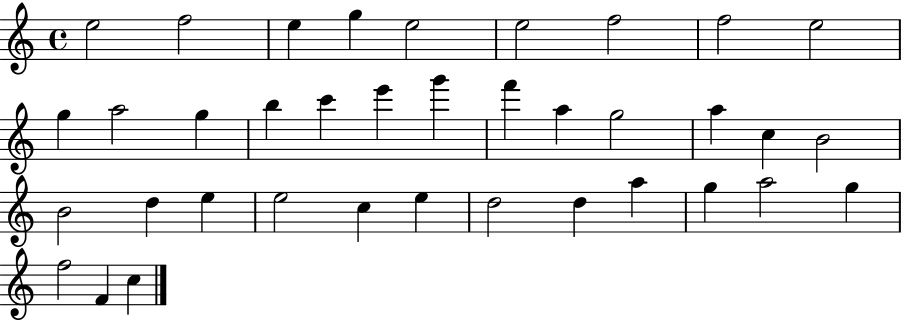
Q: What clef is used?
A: treble